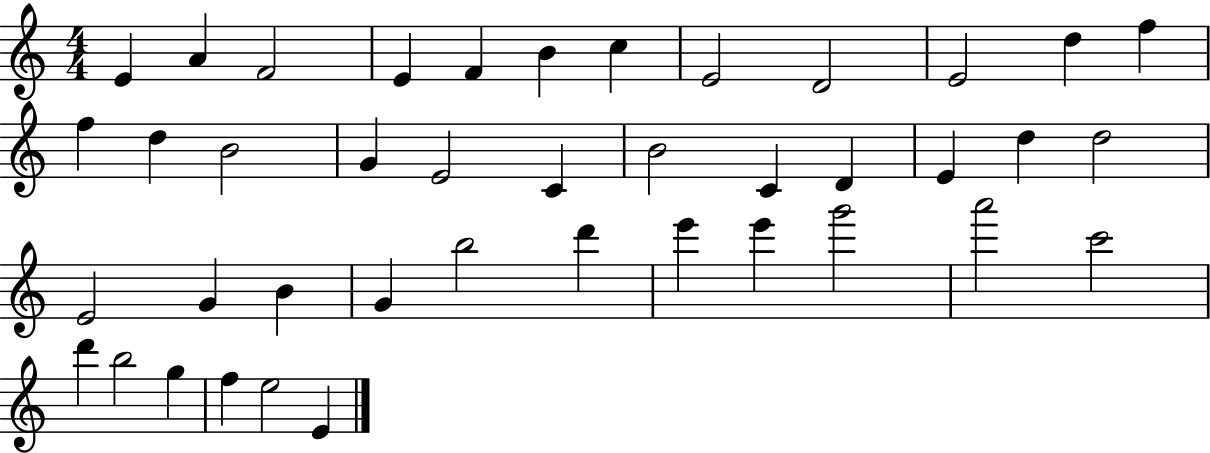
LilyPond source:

{
  \clef treble
  \numericTimeSignature
  \time 4/4
  \key c \major
  e'4 a'4 f'2 | e'4 f'4 b'4 c''4 | e'2 d'2 | e'2 d''4 f''4 | \break f''4 d''4 b'2 | g'4 e'2 c'4 | b'2 c'4 d'4 | e'4 d''4 d''2 | \break e'2 g'4 b'4 | g'4 b''2 d'''4 | e'''4 e'''4 g'''2 | a'''2 c'''2 | \break d'''4 b''2 g''4 | f''4 e''2 e'4 | \bar "|."
}